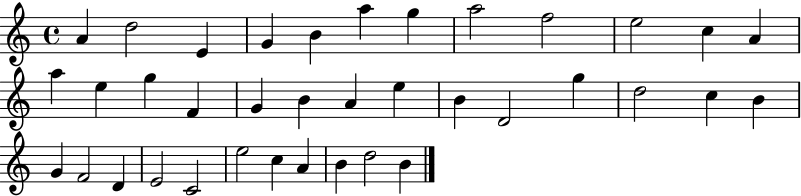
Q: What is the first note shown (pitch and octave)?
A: A4